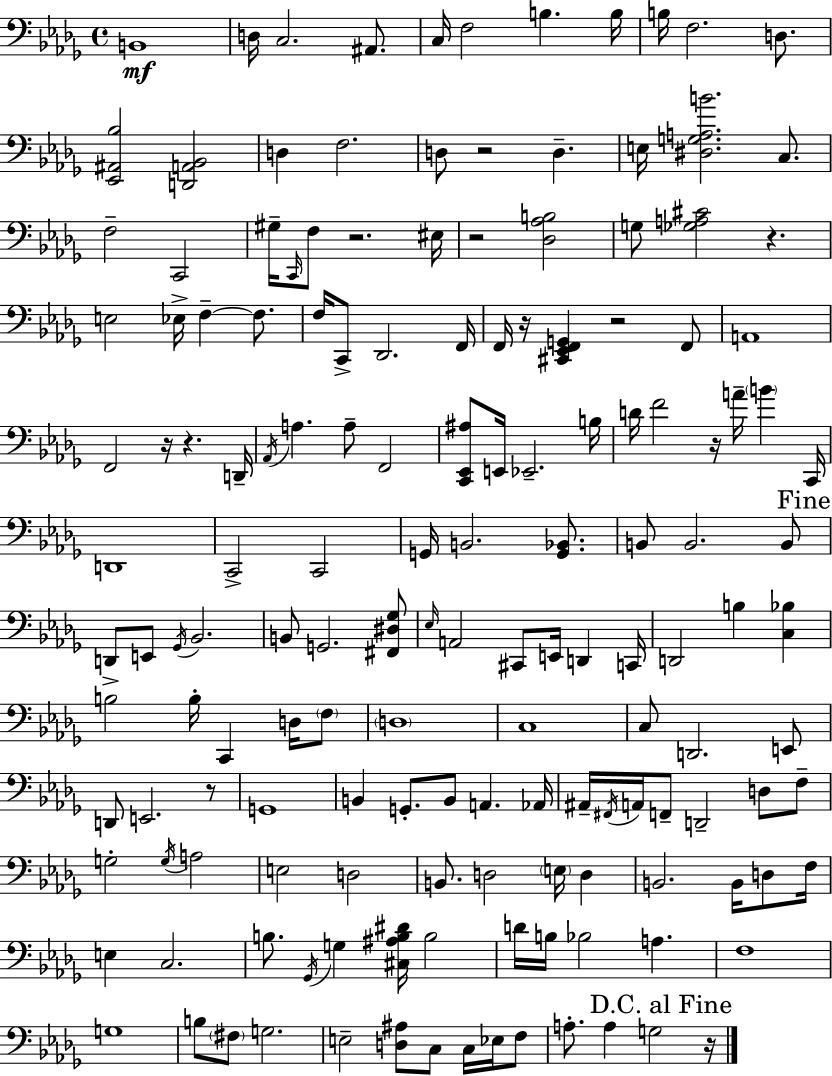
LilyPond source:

{
  \clef bass
  \time 4/4
  \defaultTimeSignature
  \key bes \minor
  b,1\mf | d16 c2. ais,8. | c16 f2 b4. b16 | b16 f2. d8. | \break <ees, ais, bes>2 <d, a, bes,>2 | d4 f2. | d8 r2 d4.-- | e16 <dis g a b'>2. c8. | \break f2-- c,2 | gis16-- \grace { c,16 } f8 r2. eis16 | r2 <des aes b>2 | g8 <ges a cis'>2 r4. | \break e2 ees16-> f4--~ f8. | f16 c,8-> des,2. f,16 | f,16 r16 <cis, ees, f, g,>4 r2 f,8 | a,1 | \break f,2 r16 r4. d,16-- | \acciaccatura { aes,16 } a4. a8-- f,2 | <c, ees, ais>8 e,16 ees,2.-- b16 | d'16 f'2 r16 a'16-- \parenthesize b'4 c,16 | \break d,1 | c,2-> c,2 | g,16 b,2. <g, bes,>8. | b,8 b,2. b,8 | \break \once \override Score.RehearsalMark.break-visibility = #begin-of-line-invisible \once \override Score.RehearsalMark.self-alignment-X = #RIGHT \mark "Fine" d,8-> e,8 \acciaccatura { ges,16 } bes,2. | b,8 g,2. <fis, dis ges>8 | \grace { ees16 } a,2 cis,8 e,16 d,4 c,16 | d,2 b4 <c bes>4 | \break b2 b16-. c,4 d16 \parenthesize f8 | \parenthesize d1 | c1 | c8 d,2. e,8 | \break d,8 e,2. r8 | g,1 | b,4 g,8.-. b,8 a,4. aes,16 | ais,16-- \acciaccatura { fis,16 } a,16 f,8-- d,2-- d8 f8-- | \break g2-. \acciaccatura { g16 } a2 | e2 d2 | b,8. d2 \parenthesize e16 d4 | b,2. b,16 d8 f16 | \break e4 c2. | b8. \acciaccatura { ges,16 } g4 <cis ais b dis'>16 b2 | d'16 b16 bes2 a4. | f1 | \break g1 | b8 \parenthesize fis8 g2. | e2-- <d ais>8 c8 c16 ees16 f8 | a8.-. a4 g2 r16 | \break \once \override Score.RehearsalMark.break-visibility = #begin-of-line-invisible \once \override Score.RehearsalMark.self-alignment-X = #RIGHT \mark "D.C. al Fine" \bar "|."
}